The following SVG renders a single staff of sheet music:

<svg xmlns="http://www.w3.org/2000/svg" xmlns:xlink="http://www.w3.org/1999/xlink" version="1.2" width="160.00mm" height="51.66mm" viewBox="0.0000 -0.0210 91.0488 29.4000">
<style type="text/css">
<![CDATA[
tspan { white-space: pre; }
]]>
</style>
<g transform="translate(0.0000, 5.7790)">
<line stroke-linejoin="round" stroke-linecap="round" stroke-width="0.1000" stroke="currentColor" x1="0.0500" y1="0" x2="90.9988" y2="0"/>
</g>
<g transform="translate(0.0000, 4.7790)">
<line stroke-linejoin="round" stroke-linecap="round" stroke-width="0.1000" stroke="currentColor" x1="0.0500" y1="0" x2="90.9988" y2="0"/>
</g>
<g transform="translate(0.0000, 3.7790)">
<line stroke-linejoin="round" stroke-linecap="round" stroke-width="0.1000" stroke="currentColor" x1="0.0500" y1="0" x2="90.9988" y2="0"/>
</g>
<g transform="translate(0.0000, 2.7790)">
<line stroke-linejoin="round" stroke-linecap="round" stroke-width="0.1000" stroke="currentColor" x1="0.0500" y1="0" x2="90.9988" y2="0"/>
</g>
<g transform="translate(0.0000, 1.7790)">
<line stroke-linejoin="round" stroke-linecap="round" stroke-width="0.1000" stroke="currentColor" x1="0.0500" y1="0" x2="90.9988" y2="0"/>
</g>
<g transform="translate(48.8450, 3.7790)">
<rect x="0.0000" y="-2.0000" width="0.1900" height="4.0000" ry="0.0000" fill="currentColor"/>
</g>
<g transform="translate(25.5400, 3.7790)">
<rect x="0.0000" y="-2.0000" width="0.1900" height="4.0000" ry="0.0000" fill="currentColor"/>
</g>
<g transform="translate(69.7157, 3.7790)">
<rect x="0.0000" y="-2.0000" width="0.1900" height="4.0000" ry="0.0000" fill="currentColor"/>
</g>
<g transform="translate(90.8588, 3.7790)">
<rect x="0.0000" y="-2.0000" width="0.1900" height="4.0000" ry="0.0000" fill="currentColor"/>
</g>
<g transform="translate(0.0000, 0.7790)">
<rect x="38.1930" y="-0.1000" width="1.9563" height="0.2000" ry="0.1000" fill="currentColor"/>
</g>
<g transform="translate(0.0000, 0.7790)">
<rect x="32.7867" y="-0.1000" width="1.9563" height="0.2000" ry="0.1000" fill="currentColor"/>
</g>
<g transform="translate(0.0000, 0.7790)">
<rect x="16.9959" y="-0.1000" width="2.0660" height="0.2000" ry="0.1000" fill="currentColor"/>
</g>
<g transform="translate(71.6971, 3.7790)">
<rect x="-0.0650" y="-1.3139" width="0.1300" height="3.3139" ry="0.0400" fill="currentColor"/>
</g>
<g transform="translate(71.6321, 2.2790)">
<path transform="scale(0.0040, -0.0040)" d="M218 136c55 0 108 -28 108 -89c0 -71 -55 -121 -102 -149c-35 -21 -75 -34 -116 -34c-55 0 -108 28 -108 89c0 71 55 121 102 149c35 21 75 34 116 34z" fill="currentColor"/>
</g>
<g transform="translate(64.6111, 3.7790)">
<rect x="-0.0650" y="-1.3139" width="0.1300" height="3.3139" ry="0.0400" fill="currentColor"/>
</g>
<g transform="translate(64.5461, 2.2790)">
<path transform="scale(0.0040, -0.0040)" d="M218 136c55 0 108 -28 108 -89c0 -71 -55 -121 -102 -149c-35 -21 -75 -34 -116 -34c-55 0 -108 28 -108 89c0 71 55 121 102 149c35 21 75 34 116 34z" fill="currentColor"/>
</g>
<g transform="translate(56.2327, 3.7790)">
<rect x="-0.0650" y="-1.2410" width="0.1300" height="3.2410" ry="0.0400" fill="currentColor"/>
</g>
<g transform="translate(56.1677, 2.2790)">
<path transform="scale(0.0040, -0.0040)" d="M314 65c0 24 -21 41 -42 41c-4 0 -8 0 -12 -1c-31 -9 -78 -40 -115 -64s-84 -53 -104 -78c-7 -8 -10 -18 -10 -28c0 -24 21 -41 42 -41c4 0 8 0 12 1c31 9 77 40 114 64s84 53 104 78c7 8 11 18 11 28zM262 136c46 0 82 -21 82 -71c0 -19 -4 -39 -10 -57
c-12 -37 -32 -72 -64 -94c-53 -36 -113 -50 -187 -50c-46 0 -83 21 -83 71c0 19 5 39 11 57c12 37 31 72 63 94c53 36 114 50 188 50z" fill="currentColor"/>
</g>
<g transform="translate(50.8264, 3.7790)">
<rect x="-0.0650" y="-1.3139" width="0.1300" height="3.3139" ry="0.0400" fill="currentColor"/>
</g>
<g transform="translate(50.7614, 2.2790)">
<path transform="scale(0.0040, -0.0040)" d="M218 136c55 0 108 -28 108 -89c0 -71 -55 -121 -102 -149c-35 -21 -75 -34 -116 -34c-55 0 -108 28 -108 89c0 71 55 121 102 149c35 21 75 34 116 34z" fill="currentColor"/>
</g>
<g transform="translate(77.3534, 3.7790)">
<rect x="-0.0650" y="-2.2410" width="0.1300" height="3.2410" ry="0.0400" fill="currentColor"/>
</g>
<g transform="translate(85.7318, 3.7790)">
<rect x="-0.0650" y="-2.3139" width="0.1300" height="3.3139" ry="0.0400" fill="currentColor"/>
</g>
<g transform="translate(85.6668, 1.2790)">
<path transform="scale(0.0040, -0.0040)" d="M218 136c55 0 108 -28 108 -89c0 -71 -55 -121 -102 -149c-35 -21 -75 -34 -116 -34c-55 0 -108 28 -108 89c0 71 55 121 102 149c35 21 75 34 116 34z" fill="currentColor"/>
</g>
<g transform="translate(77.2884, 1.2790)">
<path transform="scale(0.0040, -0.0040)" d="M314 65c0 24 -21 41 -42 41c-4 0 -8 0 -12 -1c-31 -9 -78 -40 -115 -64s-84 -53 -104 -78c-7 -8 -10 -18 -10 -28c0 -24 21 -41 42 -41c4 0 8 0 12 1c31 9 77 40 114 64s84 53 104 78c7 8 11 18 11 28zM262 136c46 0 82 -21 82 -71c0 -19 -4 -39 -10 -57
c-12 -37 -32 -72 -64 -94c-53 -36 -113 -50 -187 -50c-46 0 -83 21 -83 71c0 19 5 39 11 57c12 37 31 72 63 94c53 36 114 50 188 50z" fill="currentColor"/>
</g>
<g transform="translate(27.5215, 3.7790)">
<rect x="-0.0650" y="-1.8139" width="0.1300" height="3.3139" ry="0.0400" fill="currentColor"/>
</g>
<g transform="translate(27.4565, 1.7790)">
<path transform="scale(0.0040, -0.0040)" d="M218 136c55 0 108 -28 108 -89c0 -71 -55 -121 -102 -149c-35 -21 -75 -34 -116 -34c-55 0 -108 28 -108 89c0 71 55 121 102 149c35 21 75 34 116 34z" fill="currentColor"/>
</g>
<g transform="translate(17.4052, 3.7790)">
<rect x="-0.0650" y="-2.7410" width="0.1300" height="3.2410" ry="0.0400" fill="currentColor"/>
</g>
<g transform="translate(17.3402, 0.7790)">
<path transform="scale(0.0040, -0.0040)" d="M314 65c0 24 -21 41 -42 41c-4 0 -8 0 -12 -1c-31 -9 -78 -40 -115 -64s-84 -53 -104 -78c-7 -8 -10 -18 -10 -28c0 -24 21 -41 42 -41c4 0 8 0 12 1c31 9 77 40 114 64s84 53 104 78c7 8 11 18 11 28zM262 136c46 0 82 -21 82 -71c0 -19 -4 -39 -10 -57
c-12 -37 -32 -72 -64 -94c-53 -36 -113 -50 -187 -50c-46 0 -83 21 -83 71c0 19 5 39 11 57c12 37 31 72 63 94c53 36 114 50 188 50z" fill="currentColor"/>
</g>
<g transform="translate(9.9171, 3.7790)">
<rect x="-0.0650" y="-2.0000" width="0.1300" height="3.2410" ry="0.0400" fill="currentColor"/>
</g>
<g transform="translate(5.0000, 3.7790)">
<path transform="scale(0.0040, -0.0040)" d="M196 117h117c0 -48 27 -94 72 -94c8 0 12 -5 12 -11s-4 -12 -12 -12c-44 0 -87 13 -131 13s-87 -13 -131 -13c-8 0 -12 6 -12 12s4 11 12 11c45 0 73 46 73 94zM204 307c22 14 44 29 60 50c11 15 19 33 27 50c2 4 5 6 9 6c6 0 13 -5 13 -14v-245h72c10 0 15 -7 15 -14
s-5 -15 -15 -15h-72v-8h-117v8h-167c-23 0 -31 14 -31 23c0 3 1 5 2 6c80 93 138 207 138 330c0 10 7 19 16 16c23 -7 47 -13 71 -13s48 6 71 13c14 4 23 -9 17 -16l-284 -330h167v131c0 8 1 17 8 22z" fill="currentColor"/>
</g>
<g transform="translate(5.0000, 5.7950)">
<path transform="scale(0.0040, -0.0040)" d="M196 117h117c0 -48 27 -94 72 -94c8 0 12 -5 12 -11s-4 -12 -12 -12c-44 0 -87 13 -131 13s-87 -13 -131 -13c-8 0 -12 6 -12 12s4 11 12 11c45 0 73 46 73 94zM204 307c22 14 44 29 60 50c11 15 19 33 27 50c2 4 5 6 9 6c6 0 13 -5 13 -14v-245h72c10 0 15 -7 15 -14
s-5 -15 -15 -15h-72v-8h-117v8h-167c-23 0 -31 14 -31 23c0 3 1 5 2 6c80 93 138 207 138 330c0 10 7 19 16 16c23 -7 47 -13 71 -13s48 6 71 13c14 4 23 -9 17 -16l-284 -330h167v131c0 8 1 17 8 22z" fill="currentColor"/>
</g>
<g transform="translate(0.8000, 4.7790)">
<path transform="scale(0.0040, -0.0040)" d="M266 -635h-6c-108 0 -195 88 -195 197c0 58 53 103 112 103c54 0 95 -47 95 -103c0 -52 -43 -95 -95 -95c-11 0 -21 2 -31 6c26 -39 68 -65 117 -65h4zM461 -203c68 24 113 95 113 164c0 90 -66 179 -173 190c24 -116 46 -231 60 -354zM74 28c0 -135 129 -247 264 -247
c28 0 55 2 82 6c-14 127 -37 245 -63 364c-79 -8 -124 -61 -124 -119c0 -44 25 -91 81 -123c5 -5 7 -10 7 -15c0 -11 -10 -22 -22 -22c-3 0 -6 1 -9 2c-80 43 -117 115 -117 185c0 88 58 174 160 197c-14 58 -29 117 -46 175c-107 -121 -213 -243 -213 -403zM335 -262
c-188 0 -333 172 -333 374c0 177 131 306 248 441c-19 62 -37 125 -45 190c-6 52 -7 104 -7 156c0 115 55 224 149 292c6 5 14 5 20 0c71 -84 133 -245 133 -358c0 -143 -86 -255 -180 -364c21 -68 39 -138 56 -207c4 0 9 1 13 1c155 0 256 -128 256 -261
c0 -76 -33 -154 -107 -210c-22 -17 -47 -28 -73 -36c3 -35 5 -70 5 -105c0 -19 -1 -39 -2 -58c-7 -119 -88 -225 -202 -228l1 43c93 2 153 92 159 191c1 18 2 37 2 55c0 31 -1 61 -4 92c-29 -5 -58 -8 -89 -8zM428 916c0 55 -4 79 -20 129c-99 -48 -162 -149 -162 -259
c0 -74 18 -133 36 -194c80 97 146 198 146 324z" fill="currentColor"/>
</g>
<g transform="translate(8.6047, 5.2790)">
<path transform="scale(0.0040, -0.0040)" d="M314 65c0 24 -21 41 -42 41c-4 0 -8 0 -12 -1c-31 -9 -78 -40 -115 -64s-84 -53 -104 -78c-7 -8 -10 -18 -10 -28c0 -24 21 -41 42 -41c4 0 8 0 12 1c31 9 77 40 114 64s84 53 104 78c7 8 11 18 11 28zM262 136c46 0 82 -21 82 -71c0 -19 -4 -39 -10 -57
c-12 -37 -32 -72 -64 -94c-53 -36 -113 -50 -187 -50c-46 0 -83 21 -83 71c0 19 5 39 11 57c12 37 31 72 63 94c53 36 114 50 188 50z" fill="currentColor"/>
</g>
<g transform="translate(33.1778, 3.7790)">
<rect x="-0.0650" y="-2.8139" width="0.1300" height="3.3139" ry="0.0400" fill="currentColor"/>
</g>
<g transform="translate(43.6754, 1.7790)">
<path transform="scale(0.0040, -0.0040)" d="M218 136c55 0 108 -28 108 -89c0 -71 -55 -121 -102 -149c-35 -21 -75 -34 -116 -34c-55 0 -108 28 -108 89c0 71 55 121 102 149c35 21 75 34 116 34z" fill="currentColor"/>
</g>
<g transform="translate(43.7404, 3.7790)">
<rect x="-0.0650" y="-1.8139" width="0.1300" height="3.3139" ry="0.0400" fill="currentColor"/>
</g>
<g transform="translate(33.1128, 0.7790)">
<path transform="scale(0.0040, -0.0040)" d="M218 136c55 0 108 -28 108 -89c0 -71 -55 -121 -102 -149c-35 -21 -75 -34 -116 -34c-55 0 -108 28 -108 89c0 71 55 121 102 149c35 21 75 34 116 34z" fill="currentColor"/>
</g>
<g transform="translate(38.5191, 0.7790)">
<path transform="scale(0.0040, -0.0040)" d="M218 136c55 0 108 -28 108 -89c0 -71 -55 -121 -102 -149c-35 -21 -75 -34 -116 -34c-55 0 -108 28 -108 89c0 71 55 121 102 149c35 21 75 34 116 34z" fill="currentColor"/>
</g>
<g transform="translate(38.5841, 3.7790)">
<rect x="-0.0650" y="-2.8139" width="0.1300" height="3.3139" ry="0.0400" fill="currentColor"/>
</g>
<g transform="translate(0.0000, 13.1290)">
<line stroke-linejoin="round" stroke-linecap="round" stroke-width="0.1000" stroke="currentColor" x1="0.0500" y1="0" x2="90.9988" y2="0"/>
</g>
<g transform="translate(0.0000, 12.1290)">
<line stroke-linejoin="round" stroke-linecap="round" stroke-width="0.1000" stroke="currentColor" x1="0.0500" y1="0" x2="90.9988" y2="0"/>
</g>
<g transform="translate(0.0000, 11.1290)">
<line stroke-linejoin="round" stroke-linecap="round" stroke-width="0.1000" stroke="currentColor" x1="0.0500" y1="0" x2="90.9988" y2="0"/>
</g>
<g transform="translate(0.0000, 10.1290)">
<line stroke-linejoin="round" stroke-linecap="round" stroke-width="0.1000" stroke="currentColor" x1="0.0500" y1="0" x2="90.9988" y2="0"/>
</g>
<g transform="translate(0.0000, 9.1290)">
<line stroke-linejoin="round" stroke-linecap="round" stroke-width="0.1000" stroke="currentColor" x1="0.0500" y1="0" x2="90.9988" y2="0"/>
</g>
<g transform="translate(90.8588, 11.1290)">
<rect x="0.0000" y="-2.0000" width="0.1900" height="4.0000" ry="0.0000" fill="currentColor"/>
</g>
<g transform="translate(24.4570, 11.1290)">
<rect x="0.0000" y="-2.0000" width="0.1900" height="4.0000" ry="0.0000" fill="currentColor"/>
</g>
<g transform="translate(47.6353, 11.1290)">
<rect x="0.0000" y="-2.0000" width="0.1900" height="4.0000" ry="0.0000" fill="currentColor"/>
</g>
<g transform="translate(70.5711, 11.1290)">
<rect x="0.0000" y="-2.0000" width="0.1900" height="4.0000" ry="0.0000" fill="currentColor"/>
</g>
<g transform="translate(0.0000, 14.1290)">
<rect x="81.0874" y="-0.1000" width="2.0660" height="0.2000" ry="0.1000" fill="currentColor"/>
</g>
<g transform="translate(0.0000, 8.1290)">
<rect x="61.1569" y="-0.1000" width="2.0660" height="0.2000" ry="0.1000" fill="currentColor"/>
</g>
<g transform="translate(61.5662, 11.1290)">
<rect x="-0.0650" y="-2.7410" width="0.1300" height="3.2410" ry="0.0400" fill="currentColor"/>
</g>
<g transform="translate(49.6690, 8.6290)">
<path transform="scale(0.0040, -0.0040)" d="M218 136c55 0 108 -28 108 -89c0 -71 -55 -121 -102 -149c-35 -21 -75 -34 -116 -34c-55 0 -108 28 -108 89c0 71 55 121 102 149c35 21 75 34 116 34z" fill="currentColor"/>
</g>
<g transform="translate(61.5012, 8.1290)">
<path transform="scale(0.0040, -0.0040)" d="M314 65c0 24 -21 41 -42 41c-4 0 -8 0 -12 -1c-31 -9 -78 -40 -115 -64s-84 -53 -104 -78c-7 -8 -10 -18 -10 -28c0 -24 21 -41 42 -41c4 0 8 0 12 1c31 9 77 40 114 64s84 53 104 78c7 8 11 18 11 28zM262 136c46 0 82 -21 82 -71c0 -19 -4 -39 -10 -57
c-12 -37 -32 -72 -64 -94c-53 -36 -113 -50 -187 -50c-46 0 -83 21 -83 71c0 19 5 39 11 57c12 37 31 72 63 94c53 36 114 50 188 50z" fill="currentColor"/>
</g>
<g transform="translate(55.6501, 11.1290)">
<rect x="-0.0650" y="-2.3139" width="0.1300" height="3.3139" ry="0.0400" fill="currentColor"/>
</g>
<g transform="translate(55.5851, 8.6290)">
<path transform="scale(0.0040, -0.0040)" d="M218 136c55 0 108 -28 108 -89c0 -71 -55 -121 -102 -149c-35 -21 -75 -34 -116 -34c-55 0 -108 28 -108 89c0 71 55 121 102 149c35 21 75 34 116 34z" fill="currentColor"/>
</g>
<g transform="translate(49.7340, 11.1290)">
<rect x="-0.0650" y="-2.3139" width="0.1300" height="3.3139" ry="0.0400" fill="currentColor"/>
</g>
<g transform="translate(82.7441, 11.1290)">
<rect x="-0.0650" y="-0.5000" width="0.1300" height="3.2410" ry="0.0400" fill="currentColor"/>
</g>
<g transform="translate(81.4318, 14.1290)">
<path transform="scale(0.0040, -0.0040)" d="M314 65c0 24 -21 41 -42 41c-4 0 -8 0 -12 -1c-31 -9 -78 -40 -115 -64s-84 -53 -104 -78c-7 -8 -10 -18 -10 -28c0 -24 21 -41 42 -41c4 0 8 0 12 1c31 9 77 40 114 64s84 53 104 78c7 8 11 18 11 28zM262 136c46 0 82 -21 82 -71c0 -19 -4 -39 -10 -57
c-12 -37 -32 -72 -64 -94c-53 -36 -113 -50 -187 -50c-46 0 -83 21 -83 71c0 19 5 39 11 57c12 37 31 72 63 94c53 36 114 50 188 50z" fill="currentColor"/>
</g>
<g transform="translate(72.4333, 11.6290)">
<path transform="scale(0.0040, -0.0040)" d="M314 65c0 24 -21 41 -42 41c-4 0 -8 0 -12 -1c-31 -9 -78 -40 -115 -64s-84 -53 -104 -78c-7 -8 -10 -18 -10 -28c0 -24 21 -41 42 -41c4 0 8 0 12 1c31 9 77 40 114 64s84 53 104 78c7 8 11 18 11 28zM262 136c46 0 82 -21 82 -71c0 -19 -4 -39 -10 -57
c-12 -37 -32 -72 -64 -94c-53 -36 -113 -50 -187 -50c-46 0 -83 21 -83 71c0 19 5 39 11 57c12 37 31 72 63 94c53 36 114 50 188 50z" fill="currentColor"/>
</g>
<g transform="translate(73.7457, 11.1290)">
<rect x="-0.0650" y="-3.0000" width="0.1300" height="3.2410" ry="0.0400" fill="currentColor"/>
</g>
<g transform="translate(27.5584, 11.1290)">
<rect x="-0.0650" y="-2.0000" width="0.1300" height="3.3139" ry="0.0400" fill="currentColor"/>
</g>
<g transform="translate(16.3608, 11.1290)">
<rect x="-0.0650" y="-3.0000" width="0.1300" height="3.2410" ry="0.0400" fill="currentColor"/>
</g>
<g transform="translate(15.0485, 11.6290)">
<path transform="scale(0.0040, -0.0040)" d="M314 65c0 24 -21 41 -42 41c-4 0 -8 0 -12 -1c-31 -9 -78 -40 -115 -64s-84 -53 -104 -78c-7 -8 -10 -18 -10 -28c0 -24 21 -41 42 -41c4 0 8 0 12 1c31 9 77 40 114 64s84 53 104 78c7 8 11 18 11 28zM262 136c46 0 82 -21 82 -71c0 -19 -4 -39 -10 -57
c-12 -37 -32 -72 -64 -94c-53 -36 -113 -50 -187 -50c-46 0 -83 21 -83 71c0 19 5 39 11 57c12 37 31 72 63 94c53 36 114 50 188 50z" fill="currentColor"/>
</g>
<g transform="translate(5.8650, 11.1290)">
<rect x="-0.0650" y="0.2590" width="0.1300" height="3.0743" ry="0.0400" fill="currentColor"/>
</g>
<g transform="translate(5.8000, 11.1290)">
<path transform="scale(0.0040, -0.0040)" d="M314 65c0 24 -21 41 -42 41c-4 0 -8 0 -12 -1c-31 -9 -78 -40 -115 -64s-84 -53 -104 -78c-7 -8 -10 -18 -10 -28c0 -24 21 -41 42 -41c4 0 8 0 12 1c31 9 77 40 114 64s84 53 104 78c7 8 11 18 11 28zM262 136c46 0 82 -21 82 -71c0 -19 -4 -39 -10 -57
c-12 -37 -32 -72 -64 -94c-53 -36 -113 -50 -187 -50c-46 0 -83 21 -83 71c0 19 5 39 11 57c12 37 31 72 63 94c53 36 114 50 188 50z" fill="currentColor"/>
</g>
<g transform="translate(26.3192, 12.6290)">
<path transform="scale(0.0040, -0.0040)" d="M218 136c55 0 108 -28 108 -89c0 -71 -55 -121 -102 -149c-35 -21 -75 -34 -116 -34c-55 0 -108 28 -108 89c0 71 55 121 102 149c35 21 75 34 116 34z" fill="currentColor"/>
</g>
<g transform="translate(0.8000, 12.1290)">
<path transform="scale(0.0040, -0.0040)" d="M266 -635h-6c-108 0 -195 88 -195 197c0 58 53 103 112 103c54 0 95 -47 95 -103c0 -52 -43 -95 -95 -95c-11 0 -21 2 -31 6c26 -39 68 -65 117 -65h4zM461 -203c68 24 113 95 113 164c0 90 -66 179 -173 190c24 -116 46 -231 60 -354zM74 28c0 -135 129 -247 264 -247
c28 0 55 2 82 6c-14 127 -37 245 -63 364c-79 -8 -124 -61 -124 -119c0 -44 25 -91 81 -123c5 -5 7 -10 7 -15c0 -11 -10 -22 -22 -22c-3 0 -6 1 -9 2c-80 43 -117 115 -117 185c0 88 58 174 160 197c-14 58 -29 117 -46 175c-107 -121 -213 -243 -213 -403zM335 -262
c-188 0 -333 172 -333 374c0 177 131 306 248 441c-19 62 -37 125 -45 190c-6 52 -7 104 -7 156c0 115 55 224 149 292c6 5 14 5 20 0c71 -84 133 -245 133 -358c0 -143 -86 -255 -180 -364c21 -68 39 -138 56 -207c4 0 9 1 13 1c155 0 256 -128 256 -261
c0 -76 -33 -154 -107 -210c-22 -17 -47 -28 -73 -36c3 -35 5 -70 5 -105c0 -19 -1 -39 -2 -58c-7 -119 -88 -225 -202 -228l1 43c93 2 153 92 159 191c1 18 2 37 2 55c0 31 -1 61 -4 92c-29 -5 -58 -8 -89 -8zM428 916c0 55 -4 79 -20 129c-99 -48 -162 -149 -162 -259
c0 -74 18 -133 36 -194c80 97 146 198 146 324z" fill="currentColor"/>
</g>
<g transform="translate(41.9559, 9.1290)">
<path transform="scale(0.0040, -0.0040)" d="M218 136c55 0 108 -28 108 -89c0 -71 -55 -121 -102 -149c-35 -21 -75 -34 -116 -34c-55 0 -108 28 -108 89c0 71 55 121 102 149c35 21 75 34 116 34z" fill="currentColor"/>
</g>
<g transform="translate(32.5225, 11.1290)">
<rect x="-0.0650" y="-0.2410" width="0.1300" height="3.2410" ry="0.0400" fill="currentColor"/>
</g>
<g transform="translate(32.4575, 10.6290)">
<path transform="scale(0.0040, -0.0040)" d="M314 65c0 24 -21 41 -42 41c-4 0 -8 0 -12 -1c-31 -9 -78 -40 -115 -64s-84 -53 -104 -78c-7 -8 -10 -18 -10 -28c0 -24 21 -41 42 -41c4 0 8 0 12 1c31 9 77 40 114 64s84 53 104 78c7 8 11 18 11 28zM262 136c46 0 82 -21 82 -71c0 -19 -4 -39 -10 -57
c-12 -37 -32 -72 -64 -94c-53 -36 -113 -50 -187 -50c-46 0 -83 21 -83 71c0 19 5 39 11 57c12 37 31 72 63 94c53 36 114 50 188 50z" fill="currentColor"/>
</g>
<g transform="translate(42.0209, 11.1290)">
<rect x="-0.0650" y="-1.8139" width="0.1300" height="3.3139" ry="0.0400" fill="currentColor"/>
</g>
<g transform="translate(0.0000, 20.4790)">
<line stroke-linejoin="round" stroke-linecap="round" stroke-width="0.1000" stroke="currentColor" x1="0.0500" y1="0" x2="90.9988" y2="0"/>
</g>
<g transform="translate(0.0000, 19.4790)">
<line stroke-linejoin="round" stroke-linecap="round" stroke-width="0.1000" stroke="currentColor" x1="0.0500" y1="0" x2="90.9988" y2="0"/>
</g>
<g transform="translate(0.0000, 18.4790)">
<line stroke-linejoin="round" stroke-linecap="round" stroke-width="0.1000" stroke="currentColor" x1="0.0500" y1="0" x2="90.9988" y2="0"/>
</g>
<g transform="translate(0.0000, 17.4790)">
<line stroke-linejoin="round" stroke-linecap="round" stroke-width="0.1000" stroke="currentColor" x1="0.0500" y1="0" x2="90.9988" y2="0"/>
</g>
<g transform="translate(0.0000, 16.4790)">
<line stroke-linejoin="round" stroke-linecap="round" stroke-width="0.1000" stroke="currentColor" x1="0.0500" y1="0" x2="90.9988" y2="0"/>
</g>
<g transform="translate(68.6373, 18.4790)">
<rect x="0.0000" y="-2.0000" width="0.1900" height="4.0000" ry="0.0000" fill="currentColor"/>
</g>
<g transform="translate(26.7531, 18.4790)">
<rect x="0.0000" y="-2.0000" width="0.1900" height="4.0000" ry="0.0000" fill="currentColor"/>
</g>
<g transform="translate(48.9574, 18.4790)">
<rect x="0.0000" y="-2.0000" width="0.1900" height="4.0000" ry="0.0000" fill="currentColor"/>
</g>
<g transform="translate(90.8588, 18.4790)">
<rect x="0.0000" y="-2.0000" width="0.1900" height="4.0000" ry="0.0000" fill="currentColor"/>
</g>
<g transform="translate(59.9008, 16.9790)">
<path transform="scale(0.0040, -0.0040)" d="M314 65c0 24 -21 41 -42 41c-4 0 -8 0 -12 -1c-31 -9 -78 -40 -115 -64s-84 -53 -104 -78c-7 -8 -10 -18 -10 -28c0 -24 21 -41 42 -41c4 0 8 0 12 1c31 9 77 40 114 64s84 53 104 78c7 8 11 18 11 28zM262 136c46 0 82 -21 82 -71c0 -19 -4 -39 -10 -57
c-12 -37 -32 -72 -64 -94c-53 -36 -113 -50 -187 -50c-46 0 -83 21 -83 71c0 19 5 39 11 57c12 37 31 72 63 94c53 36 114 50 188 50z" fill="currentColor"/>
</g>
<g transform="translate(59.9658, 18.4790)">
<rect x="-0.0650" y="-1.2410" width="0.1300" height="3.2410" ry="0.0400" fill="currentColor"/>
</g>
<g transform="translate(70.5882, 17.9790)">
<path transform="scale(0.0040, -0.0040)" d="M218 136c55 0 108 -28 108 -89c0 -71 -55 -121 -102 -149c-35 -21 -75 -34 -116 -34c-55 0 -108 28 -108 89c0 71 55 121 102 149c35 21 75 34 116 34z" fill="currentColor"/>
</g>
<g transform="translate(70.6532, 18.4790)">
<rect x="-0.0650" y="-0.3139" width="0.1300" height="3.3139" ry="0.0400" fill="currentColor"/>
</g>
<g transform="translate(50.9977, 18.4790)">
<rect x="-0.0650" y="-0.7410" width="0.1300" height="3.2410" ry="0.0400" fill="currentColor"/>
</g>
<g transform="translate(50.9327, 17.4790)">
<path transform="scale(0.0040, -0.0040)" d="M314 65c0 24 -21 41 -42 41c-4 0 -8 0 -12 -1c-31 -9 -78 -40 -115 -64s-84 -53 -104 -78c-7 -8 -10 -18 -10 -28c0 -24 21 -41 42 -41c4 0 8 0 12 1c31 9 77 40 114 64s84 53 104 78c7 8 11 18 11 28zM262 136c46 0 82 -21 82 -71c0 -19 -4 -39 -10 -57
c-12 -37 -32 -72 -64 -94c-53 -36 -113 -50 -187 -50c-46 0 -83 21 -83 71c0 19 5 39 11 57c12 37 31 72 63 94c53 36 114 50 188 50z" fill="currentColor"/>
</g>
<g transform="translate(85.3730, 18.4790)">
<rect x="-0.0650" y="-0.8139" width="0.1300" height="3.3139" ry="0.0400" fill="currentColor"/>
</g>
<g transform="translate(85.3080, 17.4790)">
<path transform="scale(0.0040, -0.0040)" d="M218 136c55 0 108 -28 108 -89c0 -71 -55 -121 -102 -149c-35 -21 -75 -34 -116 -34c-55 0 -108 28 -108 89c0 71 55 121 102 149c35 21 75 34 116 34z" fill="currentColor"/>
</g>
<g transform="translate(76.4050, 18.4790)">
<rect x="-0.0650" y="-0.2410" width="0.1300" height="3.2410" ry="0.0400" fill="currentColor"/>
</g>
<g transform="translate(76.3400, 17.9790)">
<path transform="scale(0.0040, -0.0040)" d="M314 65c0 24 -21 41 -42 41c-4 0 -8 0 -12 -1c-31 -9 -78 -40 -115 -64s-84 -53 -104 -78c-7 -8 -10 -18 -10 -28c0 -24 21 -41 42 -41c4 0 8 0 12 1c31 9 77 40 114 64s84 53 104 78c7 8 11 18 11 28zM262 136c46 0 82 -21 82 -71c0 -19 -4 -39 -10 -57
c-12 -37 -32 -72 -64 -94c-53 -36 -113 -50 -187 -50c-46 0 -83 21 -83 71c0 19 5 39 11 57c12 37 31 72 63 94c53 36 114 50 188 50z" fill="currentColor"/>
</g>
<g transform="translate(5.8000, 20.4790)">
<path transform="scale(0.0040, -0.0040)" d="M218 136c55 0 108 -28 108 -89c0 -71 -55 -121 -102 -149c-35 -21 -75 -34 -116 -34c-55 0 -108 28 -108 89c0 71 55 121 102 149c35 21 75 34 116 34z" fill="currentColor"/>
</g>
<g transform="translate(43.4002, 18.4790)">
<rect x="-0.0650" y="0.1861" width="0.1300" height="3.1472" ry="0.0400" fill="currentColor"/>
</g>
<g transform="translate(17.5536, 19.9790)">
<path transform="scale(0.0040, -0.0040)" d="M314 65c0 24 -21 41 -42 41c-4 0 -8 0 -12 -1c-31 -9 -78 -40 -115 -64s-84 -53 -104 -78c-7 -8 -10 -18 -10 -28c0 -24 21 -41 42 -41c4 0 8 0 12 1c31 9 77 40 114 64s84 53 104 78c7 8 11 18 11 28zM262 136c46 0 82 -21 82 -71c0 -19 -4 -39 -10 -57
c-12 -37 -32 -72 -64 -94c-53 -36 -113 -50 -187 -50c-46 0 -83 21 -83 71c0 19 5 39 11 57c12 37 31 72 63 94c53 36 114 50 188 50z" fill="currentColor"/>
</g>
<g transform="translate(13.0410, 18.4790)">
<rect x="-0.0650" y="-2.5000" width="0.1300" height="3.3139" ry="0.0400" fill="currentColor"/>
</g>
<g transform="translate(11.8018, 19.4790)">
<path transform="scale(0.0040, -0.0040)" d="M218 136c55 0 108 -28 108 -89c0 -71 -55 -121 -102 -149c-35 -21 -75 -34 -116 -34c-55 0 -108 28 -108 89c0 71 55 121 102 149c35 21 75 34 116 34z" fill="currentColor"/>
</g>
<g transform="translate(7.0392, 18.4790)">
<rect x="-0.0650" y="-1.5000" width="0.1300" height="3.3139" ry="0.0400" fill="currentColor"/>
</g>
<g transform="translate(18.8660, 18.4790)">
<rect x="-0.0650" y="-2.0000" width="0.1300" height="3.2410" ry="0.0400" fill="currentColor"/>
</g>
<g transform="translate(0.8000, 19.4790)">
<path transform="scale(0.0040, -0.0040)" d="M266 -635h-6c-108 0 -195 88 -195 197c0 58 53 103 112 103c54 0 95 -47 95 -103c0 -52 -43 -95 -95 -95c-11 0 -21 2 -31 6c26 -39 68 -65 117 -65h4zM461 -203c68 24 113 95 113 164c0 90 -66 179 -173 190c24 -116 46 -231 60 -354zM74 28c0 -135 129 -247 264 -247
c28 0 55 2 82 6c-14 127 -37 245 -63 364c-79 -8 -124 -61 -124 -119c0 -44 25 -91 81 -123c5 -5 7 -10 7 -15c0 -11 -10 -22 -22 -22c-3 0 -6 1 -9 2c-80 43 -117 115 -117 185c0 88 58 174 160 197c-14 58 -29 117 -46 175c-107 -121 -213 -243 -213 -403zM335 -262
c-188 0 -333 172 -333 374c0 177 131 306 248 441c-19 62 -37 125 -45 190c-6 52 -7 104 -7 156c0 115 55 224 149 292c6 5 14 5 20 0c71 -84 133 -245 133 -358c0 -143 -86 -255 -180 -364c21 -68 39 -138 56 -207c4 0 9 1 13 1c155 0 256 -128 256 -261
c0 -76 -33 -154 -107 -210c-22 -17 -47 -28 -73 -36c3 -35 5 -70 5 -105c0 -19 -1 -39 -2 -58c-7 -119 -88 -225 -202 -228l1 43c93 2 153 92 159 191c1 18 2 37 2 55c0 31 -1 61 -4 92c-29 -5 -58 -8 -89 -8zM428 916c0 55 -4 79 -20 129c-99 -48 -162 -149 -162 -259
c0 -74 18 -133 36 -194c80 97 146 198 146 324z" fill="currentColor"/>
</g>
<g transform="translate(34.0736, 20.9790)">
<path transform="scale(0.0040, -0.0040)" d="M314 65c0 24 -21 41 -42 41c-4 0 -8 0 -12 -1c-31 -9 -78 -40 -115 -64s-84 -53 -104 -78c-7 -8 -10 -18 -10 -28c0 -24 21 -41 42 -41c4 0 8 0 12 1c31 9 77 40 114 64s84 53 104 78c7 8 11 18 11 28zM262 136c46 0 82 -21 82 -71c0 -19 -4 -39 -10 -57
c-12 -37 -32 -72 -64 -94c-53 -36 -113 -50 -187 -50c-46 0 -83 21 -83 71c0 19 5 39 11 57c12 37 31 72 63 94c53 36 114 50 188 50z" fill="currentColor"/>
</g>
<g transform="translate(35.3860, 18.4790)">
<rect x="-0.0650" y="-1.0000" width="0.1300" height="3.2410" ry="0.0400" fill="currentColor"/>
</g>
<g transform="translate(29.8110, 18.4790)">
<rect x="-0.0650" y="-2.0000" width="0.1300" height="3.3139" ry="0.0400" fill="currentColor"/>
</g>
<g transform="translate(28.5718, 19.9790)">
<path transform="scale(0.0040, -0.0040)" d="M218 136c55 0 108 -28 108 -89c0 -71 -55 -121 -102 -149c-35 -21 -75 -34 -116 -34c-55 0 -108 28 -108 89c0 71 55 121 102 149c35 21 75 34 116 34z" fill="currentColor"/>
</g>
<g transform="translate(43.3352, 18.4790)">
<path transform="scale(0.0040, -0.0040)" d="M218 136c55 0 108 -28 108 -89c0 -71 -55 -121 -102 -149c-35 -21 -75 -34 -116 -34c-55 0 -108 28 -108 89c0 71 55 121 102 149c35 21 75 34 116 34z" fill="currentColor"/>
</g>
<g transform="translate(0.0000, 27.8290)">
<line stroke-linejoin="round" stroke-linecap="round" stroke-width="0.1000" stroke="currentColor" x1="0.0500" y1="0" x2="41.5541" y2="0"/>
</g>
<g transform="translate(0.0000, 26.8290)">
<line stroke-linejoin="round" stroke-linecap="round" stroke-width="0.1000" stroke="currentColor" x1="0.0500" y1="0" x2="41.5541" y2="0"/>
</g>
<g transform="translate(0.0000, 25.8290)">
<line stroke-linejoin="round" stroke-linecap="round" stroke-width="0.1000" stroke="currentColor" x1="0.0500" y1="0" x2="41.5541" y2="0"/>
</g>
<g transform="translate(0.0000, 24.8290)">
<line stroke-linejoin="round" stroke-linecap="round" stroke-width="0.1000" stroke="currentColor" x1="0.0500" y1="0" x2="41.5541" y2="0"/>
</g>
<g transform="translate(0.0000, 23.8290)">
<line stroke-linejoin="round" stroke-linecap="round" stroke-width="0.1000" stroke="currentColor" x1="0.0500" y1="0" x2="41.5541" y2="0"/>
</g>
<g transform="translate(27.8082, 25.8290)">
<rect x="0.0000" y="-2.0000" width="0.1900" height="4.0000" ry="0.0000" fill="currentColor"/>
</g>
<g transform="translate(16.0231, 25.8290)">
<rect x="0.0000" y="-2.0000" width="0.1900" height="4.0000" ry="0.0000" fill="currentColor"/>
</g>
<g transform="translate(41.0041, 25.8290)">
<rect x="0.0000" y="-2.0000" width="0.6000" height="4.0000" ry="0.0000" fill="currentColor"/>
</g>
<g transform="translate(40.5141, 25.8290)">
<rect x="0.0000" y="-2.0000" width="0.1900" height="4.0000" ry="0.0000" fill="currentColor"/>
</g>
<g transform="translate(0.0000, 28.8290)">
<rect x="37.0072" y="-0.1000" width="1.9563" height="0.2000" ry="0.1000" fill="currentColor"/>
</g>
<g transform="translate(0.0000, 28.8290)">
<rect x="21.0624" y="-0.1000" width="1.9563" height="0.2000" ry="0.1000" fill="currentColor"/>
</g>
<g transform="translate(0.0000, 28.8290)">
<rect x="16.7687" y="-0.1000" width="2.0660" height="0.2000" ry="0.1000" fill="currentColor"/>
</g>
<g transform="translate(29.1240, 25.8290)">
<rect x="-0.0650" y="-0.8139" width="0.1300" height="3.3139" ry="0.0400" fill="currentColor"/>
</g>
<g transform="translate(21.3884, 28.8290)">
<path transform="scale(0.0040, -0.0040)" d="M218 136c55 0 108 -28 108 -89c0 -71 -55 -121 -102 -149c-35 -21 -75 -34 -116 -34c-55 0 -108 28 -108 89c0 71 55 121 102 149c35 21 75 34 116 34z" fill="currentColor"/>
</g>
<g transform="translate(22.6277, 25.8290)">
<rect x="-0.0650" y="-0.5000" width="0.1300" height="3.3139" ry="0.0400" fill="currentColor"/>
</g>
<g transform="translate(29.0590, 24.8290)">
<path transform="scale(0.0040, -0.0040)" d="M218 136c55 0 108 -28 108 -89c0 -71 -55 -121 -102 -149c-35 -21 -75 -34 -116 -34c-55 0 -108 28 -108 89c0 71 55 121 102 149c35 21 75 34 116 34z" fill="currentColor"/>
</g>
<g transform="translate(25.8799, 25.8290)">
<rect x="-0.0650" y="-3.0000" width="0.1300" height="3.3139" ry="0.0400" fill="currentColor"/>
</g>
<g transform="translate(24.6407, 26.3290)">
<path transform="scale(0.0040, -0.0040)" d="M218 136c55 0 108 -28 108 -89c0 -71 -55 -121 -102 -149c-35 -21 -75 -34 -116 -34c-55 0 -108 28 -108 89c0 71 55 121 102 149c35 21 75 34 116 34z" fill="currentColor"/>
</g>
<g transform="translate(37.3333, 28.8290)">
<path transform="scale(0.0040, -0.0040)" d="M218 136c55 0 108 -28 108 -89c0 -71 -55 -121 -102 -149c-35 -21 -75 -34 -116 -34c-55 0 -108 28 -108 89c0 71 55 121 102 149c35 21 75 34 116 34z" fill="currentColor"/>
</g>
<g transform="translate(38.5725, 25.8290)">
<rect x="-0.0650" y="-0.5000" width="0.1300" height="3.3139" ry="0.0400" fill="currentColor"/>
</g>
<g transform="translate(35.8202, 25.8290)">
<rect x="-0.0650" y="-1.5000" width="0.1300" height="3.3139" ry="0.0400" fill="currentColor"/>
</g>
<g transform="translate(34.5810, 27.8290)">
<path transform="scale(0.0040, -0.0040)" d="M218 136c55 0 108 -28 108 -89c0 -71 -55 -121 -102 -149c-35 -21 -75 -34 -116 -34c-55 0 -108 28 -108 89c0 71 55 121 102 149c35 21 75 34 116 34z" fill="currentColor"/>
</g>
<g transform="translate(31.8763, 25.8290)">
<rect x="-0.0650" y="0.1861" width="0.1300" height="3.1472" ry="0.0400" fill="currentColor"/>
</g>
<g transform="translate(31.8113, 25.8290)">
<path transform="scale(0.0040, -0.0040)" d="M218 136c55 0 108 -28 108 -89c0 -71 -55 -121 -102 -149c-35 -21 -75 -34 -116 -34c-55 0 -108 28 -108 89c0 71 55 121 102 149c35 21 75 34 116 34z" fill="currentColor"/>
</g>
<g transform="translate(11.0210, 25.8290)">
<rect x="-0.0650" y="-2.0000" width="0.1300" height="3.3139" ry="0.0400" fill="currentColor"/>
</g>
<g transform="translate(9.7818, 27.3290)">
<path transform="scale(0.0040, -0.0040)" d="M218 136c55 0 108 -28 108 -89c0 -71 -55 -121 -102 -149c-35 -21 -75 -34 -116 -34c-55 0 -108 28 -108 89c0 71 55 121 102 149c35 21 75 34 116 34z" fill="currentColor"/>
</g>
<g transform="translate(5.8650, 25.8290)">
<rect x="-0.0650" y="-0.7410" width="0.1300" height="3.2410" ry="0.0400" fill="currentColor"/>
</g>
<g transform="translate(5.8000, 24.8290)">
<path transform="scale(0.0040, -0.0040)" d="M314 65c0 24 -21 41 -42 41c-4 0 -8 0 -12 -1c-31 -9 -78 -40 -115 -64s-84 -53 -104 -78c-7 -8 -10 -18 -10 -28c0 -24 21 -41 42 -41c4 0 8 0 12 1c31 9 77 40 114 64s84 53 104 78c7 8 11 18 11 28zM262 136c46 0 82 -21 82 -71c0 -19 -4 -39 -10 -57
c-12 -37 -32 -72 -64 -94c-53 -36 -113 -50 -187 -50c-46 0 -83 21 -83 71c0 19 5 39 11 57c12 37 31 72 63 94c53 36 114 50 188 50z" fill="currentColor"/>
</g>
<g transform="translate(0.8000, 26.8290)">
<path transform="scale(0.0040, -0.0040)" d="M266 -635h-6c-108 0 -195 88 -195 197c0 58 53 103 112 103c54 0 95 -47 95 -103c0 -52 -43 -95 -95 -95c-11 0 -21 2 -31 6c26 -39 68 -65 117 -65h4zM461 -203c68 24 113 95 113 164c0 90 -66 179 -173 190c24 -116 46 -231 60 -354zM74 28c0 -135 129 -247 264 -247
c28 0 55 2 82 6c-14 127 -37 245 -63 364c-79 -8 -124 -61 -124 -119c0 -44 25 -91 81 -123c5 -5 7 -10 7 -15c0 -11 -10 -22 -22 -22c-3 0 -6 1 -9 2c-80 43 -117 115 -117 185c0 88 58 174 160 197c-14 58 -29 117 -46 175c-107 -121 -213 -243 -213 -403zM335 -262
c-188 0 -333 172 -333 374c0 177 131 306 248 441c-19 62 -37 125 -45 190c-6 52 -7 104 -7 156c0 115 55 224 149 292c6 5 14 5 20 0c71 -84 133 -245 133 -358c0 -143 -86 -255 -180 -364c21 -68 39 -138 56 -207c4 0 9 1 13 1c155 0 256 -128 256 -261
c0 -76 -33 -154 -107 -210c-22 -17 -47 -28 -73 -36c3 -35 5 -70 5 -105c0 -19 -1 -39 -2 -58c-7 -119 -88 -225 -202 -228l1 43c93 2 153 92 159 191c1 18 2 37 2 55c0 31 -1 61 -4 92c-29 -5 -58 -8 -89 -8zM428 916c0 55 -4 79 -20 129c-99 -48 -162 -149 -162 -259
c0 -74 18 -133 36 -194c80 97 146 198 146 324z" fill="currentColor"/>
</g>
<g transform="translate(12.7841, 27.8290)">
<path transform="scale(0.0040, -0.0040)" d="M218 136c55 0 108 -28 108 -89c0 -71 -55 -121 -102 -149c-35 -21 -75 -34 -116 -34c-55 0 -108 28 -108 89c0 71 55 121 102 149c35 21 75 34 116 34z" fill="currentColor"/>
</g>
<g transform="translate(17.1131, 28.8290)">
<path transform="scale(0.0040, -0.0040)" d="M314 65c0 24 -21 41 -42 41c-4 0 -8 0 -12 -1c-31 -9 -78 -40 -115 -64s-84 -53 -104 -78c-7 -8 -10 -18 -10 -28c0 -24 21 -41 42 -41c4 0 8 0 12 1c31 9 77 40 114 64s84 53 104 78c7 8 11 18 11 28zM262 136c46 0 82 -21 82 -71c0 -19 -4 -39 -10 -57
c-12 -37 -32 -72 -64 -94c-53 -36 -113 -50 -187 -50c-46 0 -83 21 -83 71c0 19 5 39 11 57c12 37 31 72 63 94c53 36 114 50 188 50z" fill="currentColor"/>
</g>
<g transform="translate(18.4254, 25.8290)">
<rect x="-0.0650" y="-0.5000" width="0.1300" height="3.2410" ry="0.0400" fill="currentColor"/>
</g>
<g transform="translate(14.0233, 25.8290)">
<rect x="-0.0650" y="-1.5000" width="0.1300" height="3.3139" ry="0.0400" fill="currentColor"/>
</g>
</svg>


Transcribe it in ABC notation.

X:1
T:
M:4/4
L:1/8
K:C
F4 a4 | f2 a2 a2 f2 | e2 e4 e2 | e2 g4 g2 |
B4 A4 | F2 c4 f2 | g2 g2 a4 | A4 C4 |
E2 G2 F4 | F2 D4 B2 | d4 e4 | c2 c4 d2 |
d4 F2 E2 | C4 C2 A2 | d2 B2 E2 C2 |]